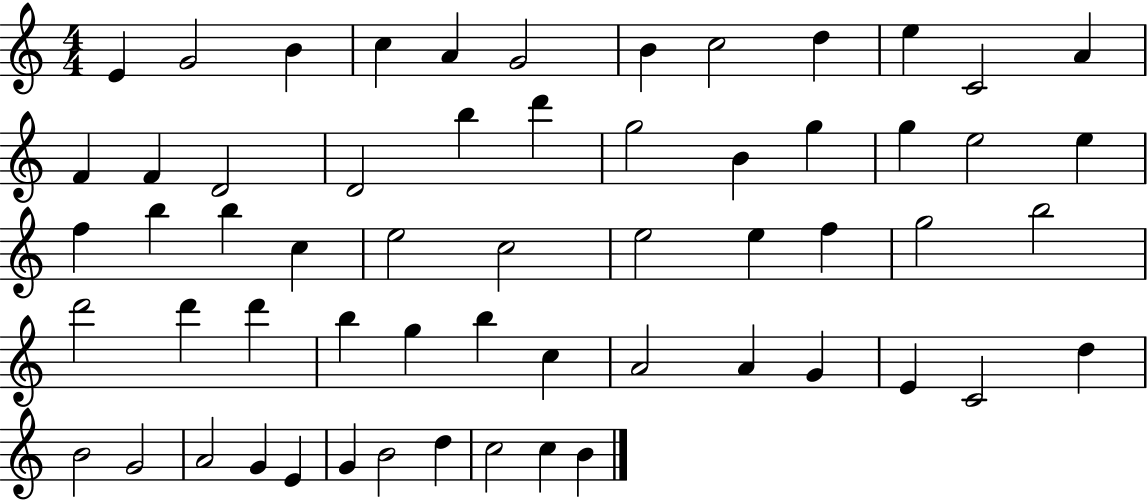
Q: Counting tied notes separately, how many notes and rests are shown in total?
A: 59